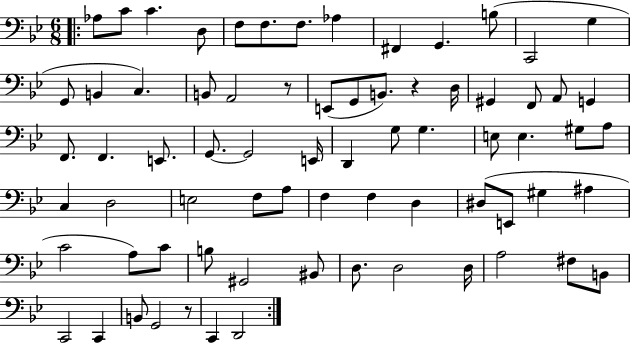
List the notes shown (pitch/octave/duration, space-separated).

Ab3/e C4/e C4/q. D3/e F3/e F3/e. F3/e. Ab3/q F#2/q G2/q. B3/e C2/h G3/q G2/e B2/q C3/q. B2/e A2/h R/e E2/e G2/e B2/e. R/q D3/s G#2/q F2/e A2/e G2/q F2/e. F2/q. E2/e. G2/e. G2/h E2/s D2/q G3/e G3/q. E3/e E3/q. G#3/e A3/e C3/q D3/h E3/h F3/e A3/e F3/q F3/q D3/q D#3/e E2/e G#3/q A#3/q C4/h A3/e C4/e B3/e G#2/h B#2/e D3/e. D3/h D3/s A3/h F#3/e B2/e C2/h C2/q B2/e G2/h R/e C2/q D2/h